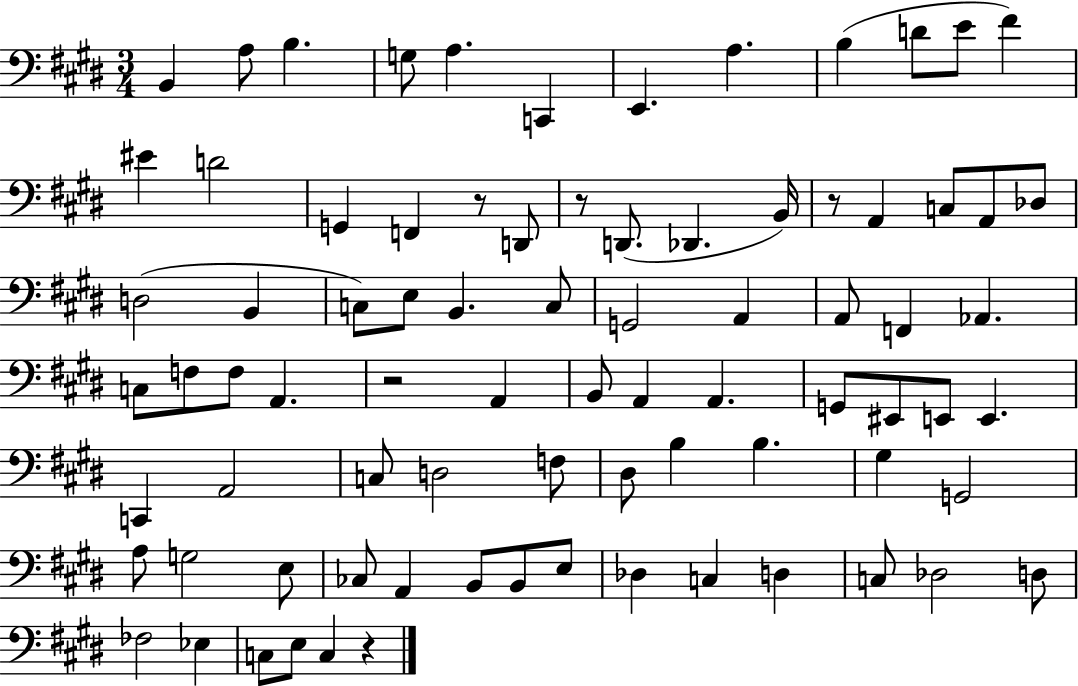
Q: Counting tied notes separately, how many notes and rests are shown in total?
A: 81